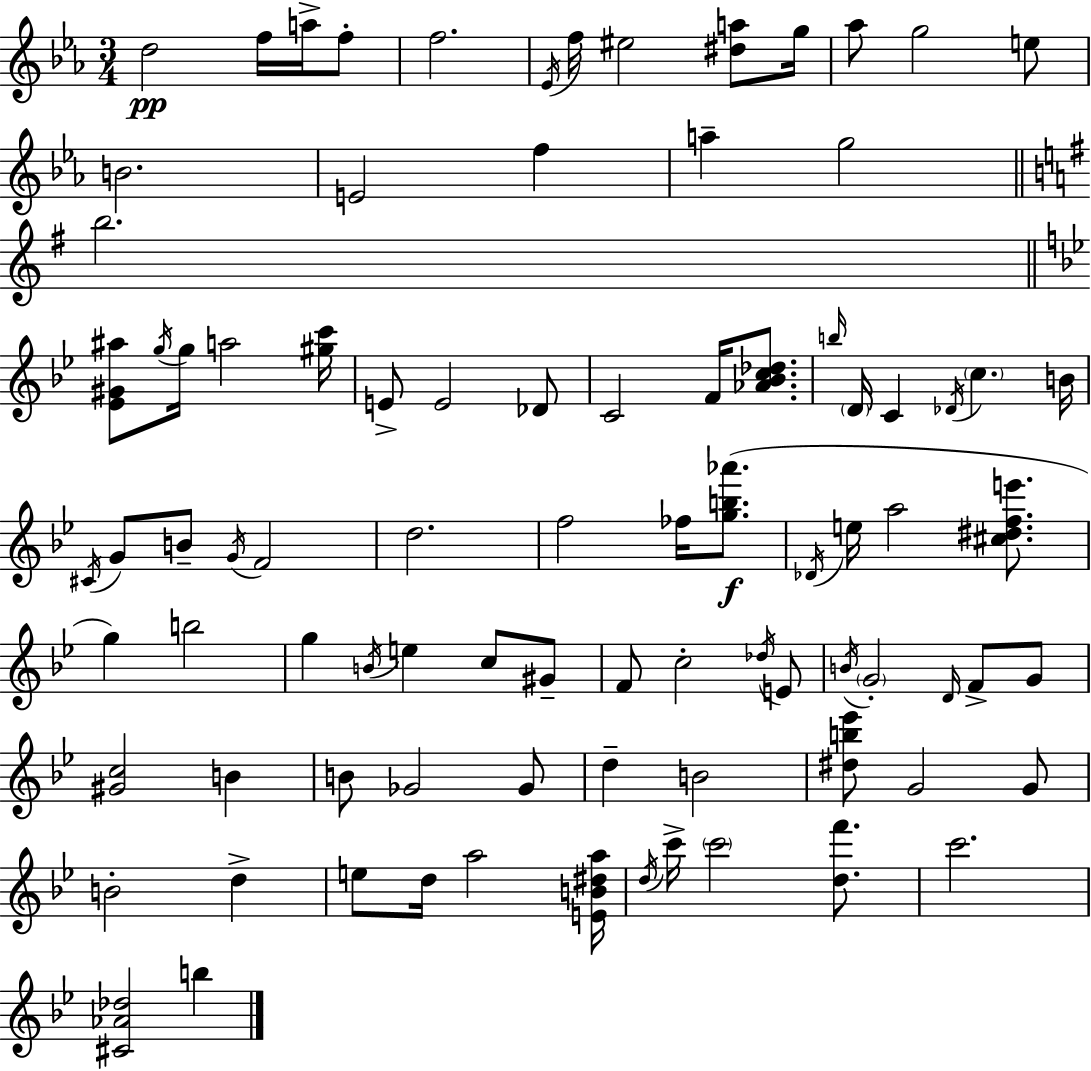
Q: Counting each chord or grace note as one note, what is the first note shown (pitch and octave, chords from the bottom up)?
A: D5